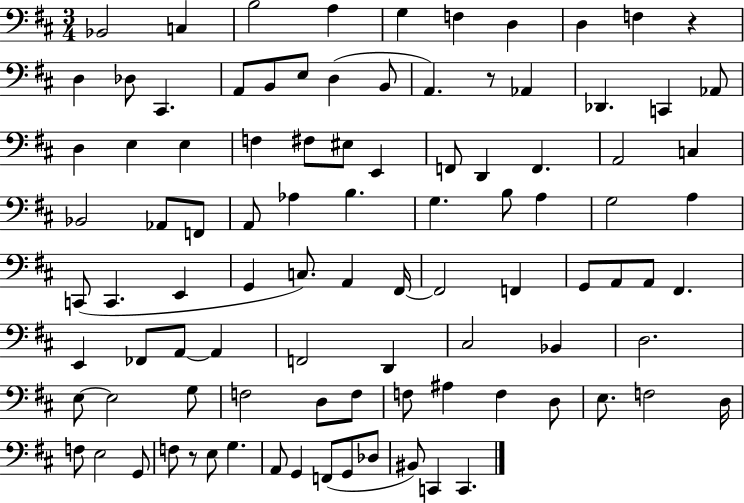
Bb2/h C3/q B3/h A3/q G3/q F3/q D3/q D3/q F3/q R/q D3/q Db3/e C#2/q. A2/e B2/e E3/e D3/q B2/e A2/q. R/e Ab2/q Db2/q. C2/q Ab2/e D3/q E3/q E3/q F3/q F#3/e E#3/e E2/q F2/e D2/q F2/q. A2/h C3/q Bb2/h Ab2/e F2/e A2/e Ab3/q B3/q. G3/q. B3/e A3/q G3/h A3/q C2/e C2/q. E2/q G2/q C3/e. A2/q F#2/s F#2/h F2/q G2/e A2/e A2/e F#2/q. E2/q Fb2/e A2/e A2/q F2/h D2/q C#3/h Bb2/q D3/h. E3/e E3/h G3/e F3/h D3/e F3/e F3/e A#3/q F3/q D3/e E3/e. F3/h D3/s F3/e E3/h G2/e F3/e R/e E3/e G3/q. A2/e G2/q F2/e G2/e Db3/e B#2/e C2/q C2/q.